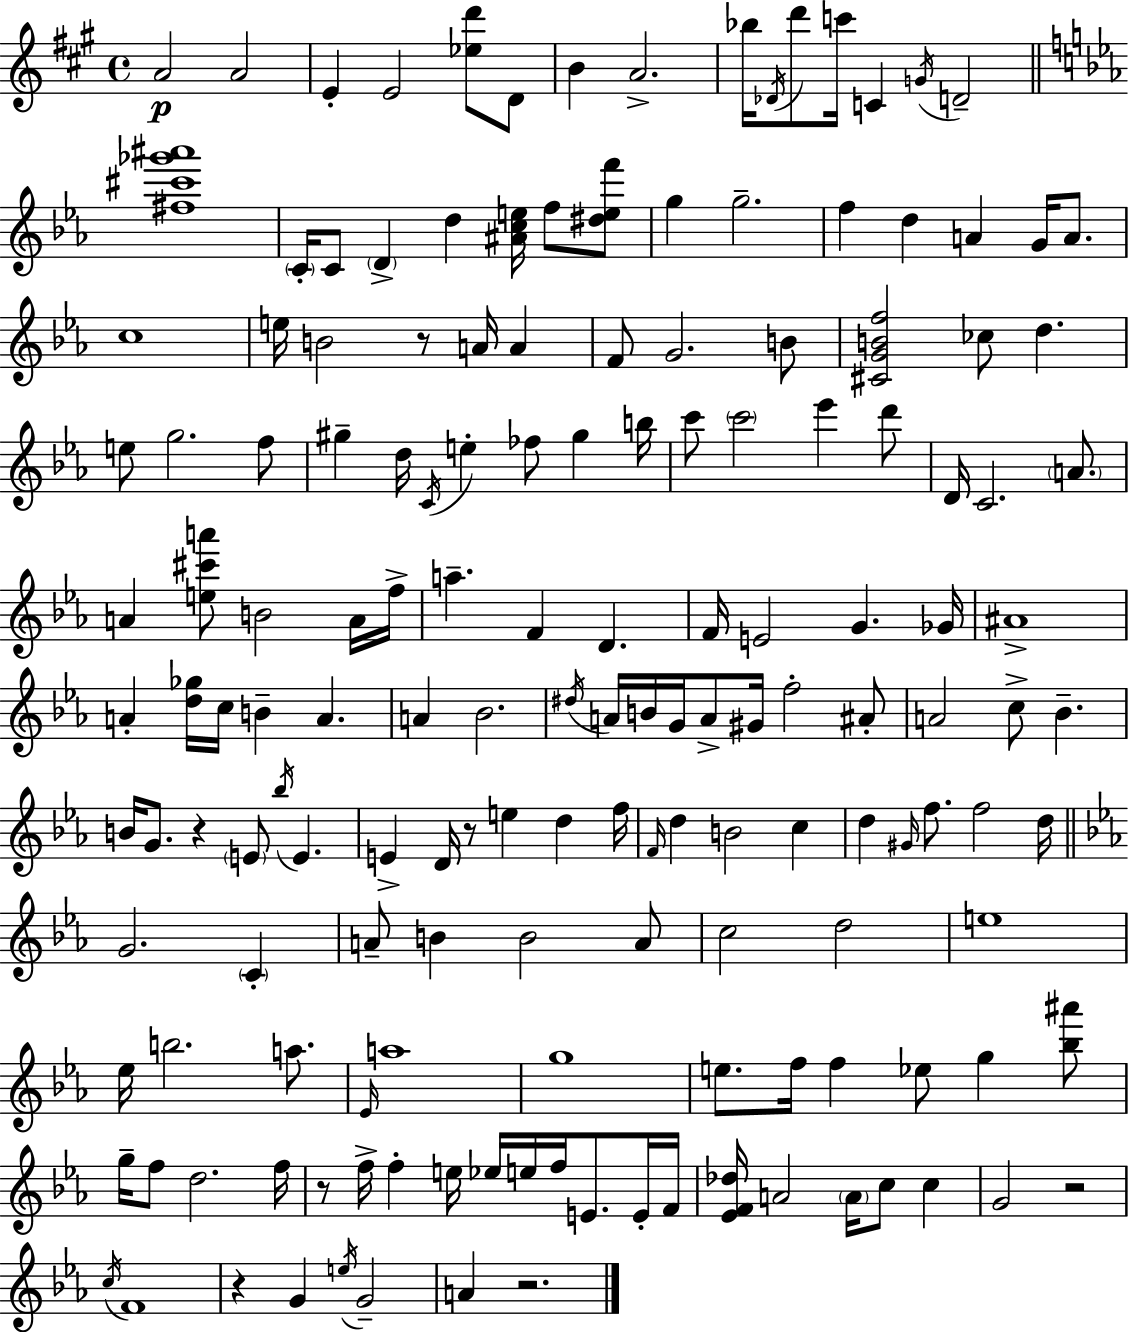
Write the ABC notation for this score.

X:1
T:
M:C
L:1/8
K:A
!p!A4 A4 | .E2 E4 [_ed'] D | B2 !accent!A6 | _b/2 {/_D/2} =d' =c'/2 =C2 {/=G/2} !tenuto!=D4 ||
K:Cm
[^f^c'_g'^a']8 | .C/2 C !accent!D2 d2 [^Ac=e]/2 f [^d=ef'] | g2 !tenuto!g6 | f2 d2 =A2 G/2 =A3/2 |
c8 | =e/2 =B4 z =A/2 =A2 | F G6 =B | [^CG=Bf]4 _c d3 |
=e g6 f | !tenuto!^g2 d/2 {/C/2} .=e2 _f ^g2 =b/2 | c' c'4 e'2 d' | D/2 C6 =A3/2 |
=A2 [=e^c'=a'] =B4 =A/2 !accent!f/2 | !tenuto!=a3 F2 D3 | F/2 =E4 G3 _G/2 | !accent!^A8 |
.=A2 [d_g]/2 c/2 !tenuto!=B2 =A3 | =A2 B6 | {/^d/2} =A/2 =B/2 G/2 !accent!=A ^G/2 .f4 .^A | =A4 !accent!c !tenuto!B3 |
=B/2 G3/2 z2 =E {/_b/2} =E3 | !accent!=E2 D/2 z =e2 d2 f/2 | {F/2} d2 =B4 c2 | d2 {^G/2} f3/2 f4 d/2 ||
K:Cm
G6 .C2 | !tenuto!=A =B2 =B4 =A | c4 d4 | =e8 |
e/2 =b6 =a3/2 | {E/2} =a8 | g8 | =e3/2 f/2 f2 _e g2 [b^a'] |
!tenuto!g/2 f d6 f/2 | z !accent!f/2 .f2 =e/2 _e/2 =e/2 f/2 =E3/2 .=E/2 F/2 | [EF_d]/2 =A4 =A/2 c c2 | G4 z4 |
{/c/2} F8 | z2 G2 {/=e/2} !tenuto!G4 | =A2 z6 |]